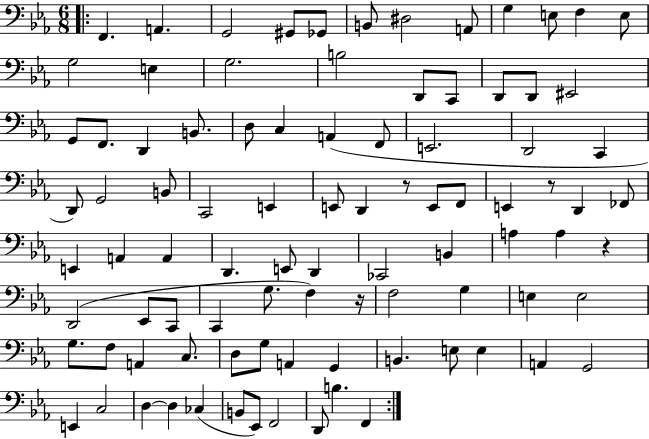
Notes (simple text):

F2/q. A2/q. G2/h G#2/e Gb2/e B2/e D#3/h A2/e G3/q E3/e F3/q E3/e G3/h E3/q G3/h. B3/h D2/e C2/e D2/e D2/e E#2/h G2/e F2/e. D2/q B2/e. D3/e C3/q A2/q F2/e E2/h. D2/h C2/q D2/e G2/h B2/e C2/h E2/q E2/e D2/q R/e E2/e F2/e E2/q R/e D2/q Fb2/e E2/q A2/q A2/q D2/q. E2/e D2/q Cb2/h B2/q A3/q A3/q R/q D2/h Eb2/e C2/e C2/q G3/e. F3/q R/s F3/h G3/q E3/q E3/h G3/e. F3/e A2/q C3/e. D3/e G3/e A2/q G2/q B2/q. E3/e E3/q A2/q G2/h E2/q C3/h D3/q D3/q Cb3/q B2/e Eb2/e F2/h D2/e B3/q. F2/q